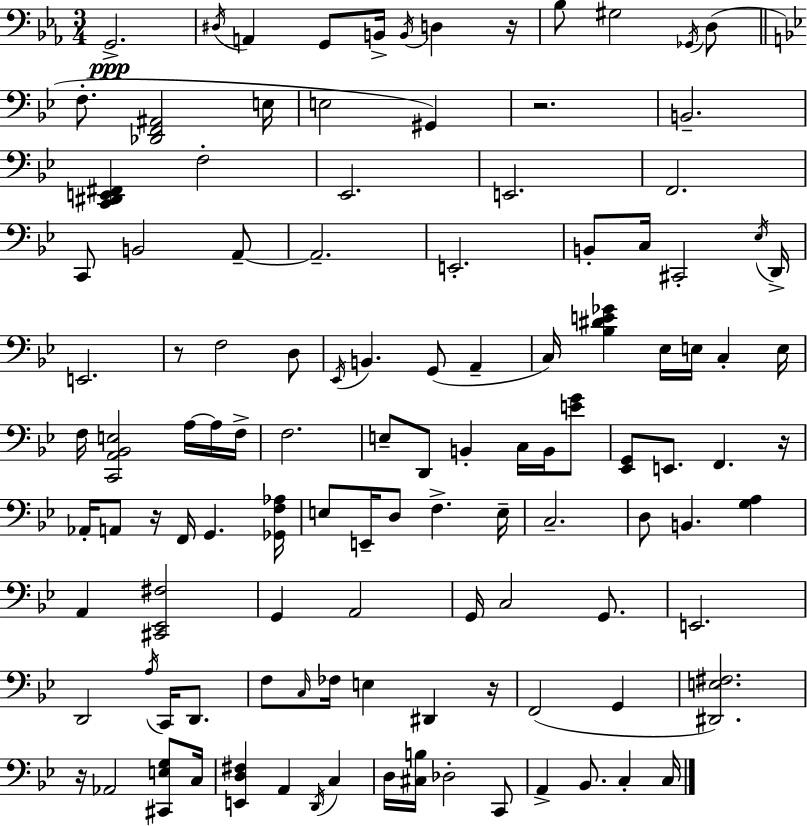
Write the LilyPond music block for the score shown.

{
  \clef bass
  \numericTimeSignature
  \time 3/4
  \key ees \major
  g,2.->\ppp | \acciaccatura { dis16 } a,4 g,8 b,16-> \acciaccatura { b,16 } d4 r16 | bes8 gis2 \acciaccatura { ges,16 } d8( | \bar "||" \break \key g \minor f8.-. <des, f, ais,>2 e16 | e2 gis,4) | r2. | b,2.-- | \break <c, dis, e, fis,>4 f2-. | ees,2. | e,2. | f,2. | \break c,8 b,2 a,8--~ | a,2.-- | e,2.-. | b,8-. c16 cis,2-. \acciaccatura { ees16 } d,16-> | \break e,2. | r8 f2 d8 | \acciaccatura { ees,16 } b,4. g,8( a,4-- | c16) <bes dis' e' ges'>4 ees16 e16 c4-. e16 | \break f16 <c, a, bes, e>2 a16~ a16 f16-> | f2. | e8-- d,8 b,4-. c16 b,16 <e' g'>8 | <ees, g,>8 e,8. f,4. r16 | \break aes,16-. a,8 r16 f,16 g,4. <ges, f aes>16 | e8 e,16-- d8 f4.-> e16-- | c2.-- | d8 b,4. <g a>4 | \break a,4 <cis, ees, fis>2 | g,4 a,2 | g,16 c2 g,8. | e,2. | \break d,2 \acciaccatura { a16 } c,16 d,8. | f8 \grace { c16 } fes16 e4 dis,4 r16 | f,2( g,4 | <dis, e fis>2.) | \break r16 aes,2 <cis, e g>8 c16 | <e, d fis>4 a,4 \acciaccatura { d,16 } c4 | d16 <cis b>16 des2-. c,8 | a,4-> bes,8. c4-. c16 | \break \bar "|."
}